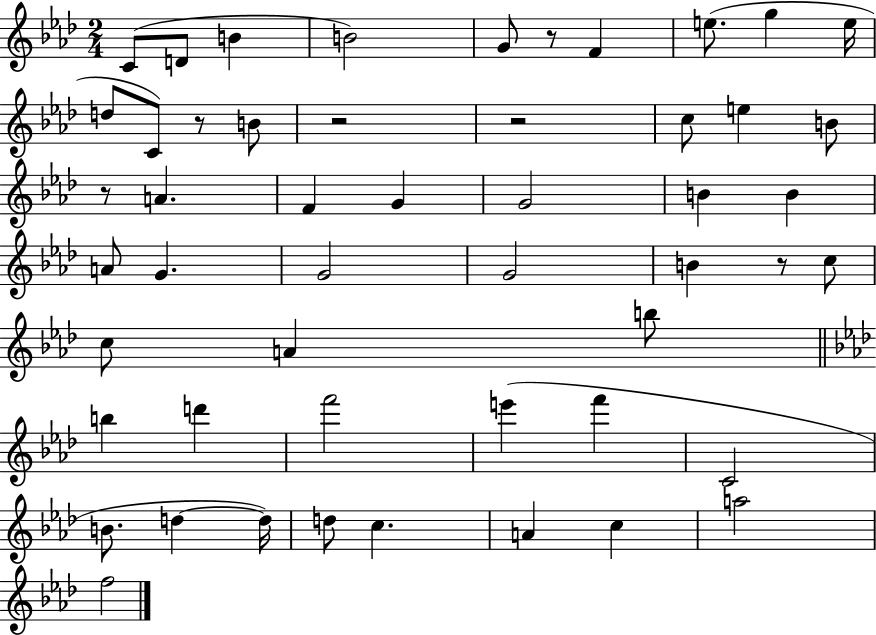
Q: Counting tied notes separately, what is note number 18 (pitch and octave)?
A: G4